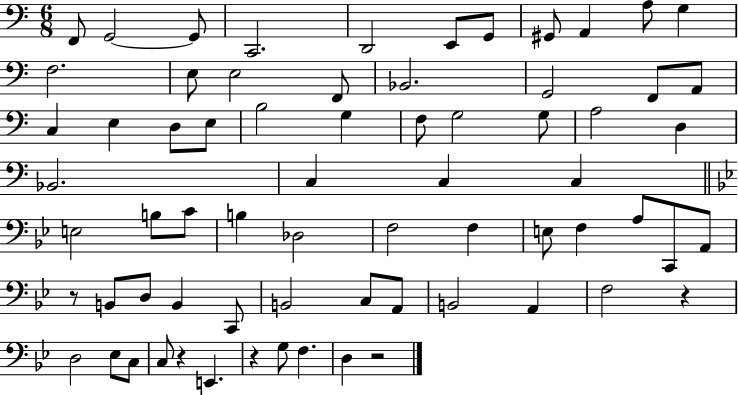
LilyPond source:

{
  \clef bass
  \numericTimeSignature
  \time 6/8
  \key c \major
  f,8 g,2~ g,8 | c,2. | d,2 e,8 g,8 | gis,8 a,4 a8 g4 | \break f2. | e8 e2 f,8 | bes,2. | g,2 f,8 a,8 | \break c4 e4 d8 e8 | b2 g4 | f8 g2 g8 | a2 d4 | \break bes,2. | c4 c4 c4 | \bar "||" \break \key bes \major e2 b8 c'8 | b4 des2 | f2 f4 | e8 f4 a8 c,8 a,8 | \break r8 b,8 d8 b,4 c,8 | b,2 c8 a,8 | b,2 a,4 | f2 r4 | \break d2 ees8 c8 | c8 r4 e,4. | r4 g8 f4. | d4 r2 | \break \bar "|."
}